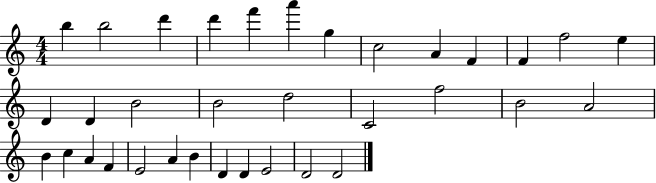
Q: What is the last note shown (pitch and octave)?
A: D4